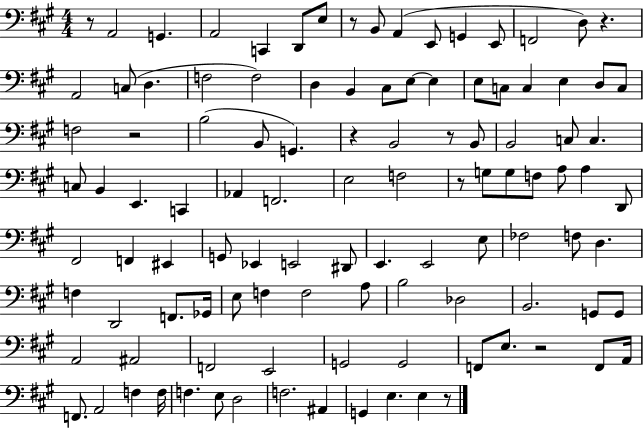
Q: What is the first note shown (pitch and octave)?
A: A2